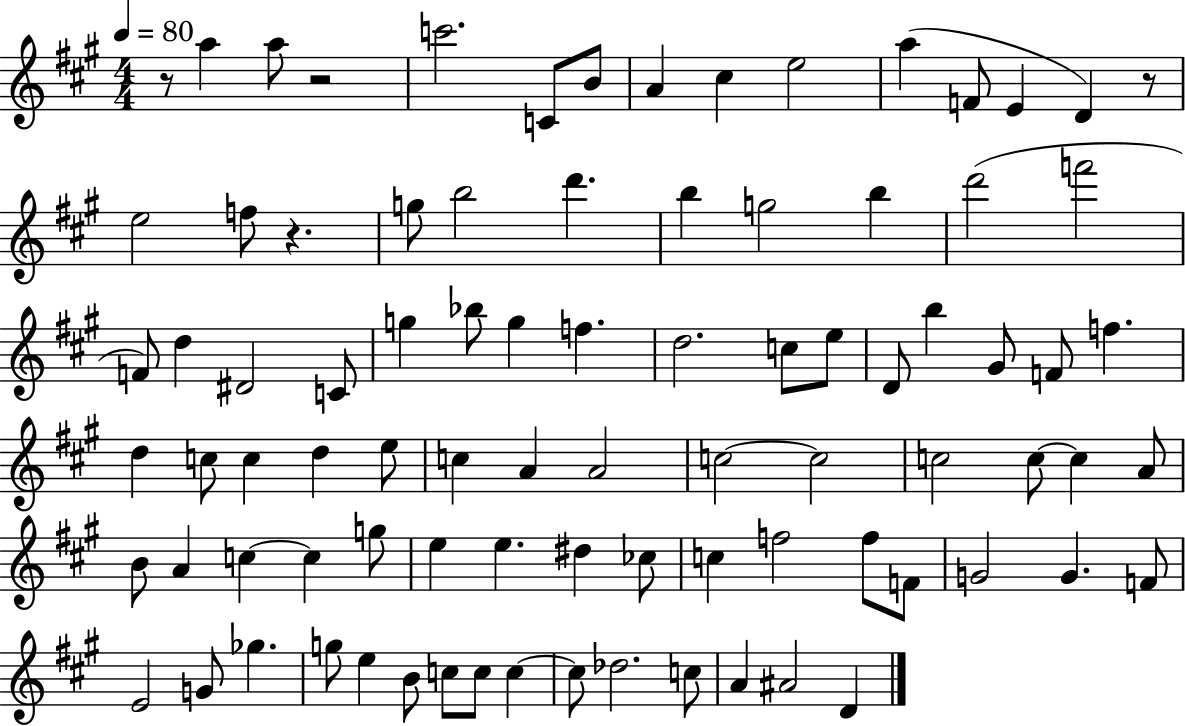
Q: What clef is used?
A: treble